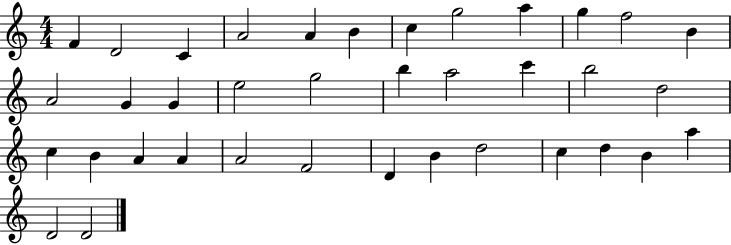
{
  \clef treble
  \numericTimeSignature
  \time 4/4
  \key c \major
  f'4 d'2 c'4 | a'2 a'4 b'4 | c''4 g''2 a''4 | g''4 f''2 b'4 | \break a'2 g'4 g'4 | e''2 g''2 | b''4 a''2 c'''4 | b''2 d''2 | \break c''4 b'4 a'4 a'4 | a'2 f'2 | d'4 b'4 d''2 | c''4 d''4 b'4 a''4 | \break d'2 d'2 | \bar "|."
}